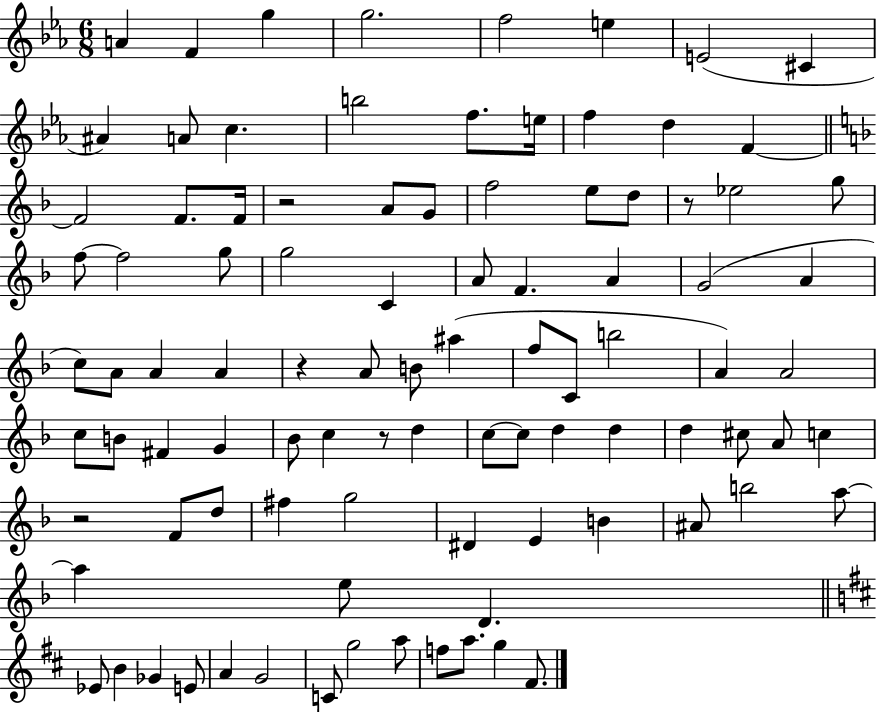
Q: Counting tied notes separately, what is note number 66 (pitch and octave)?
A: D5